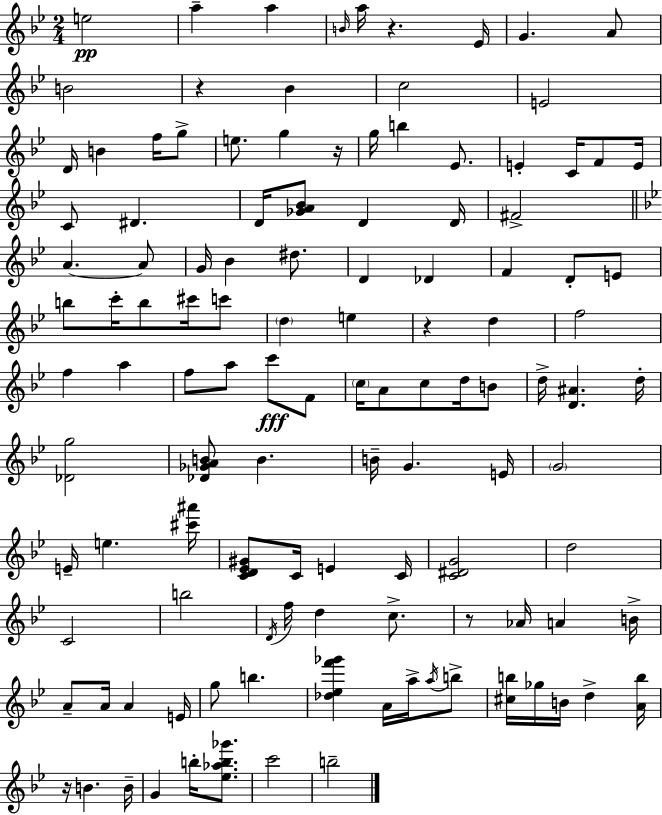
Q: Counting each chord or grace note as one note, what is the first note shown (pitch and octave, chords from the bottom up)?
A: E5